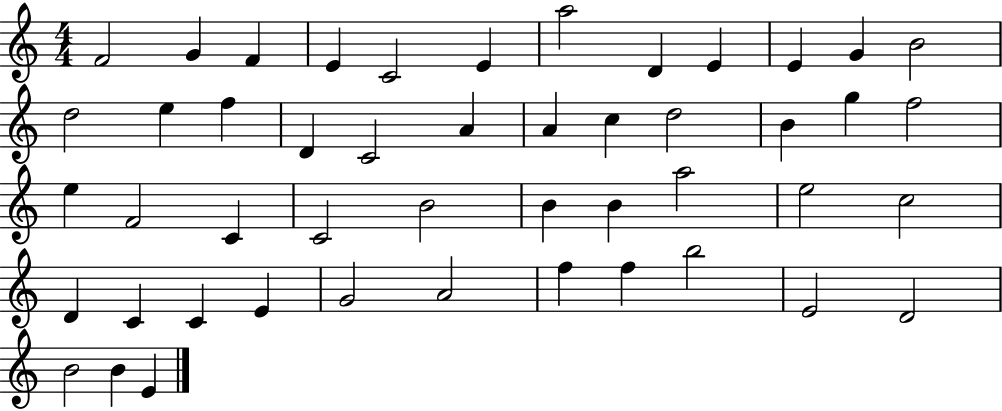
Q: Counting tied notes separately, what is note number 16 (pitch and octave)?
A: D4